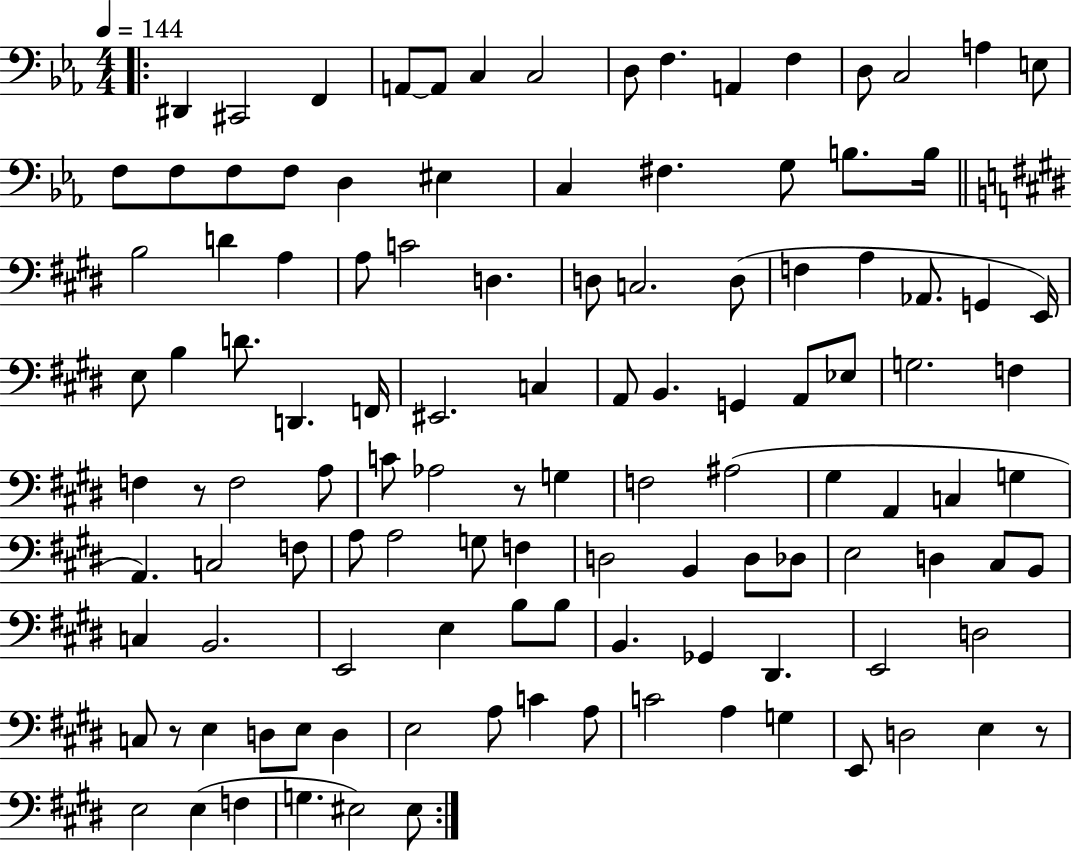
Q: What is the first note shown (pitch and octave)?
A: D#2